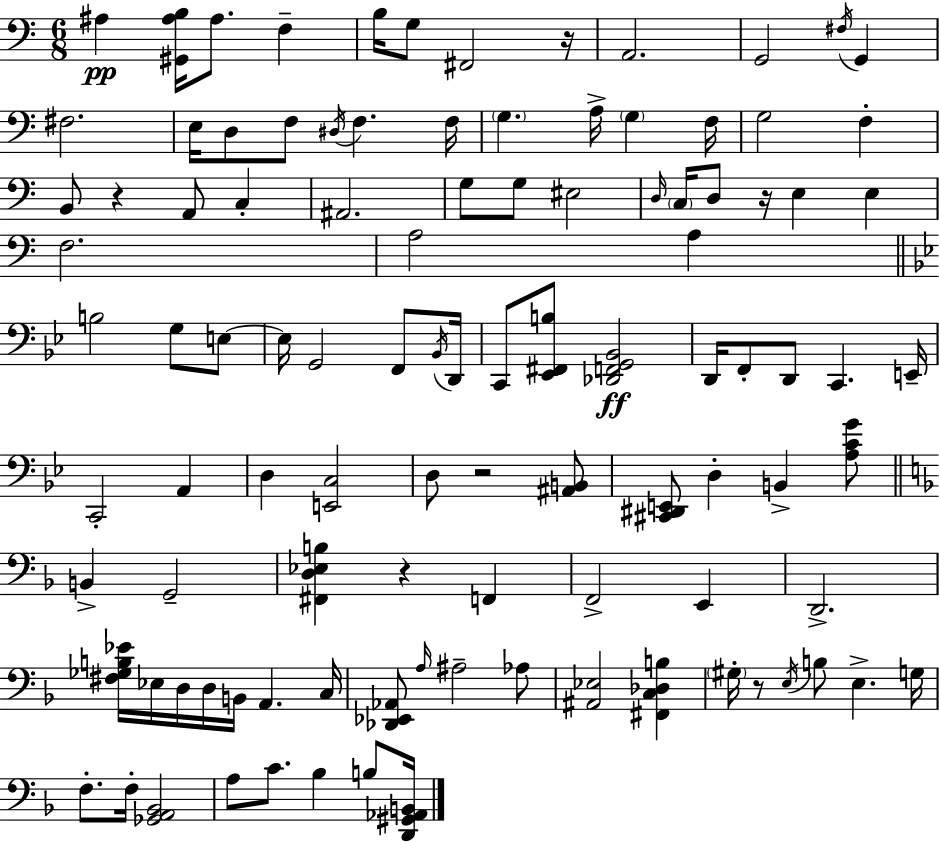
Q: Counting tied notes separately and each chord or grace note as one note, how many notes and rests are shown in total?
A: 104